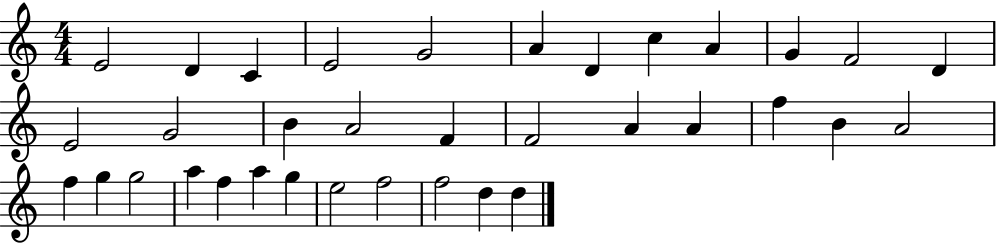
E4/h D4/q C4/q E4/h G4/h A4/q D4/q C5/q A4/q G4/q F4/h D4/q E4/h G4/h B4/q A4/h F4/q F4/h A4/q A4/q F5/q B4/q A4/h F5/q G5/q G5/h A5/q F5/q A5/q G5/q E5/h F5/h F5/h D5/q D5/q